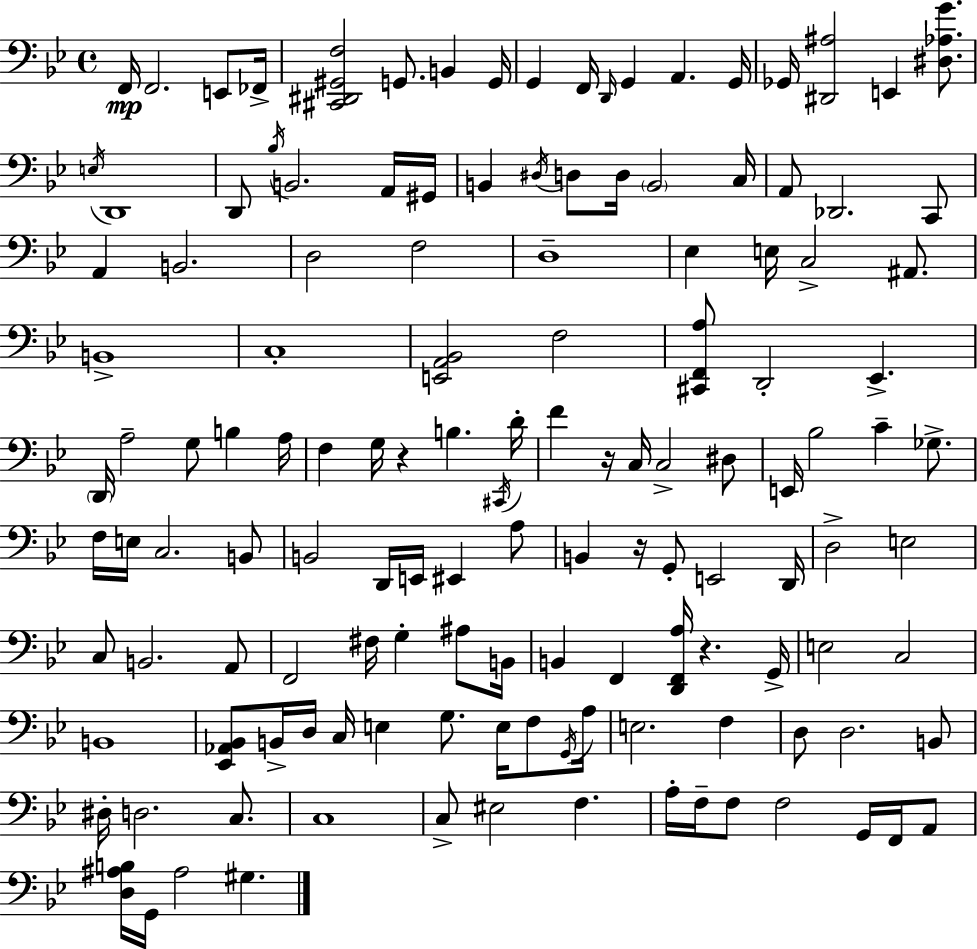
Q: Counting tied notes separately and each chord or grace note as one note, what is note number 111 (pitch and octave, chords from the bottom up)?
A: D3